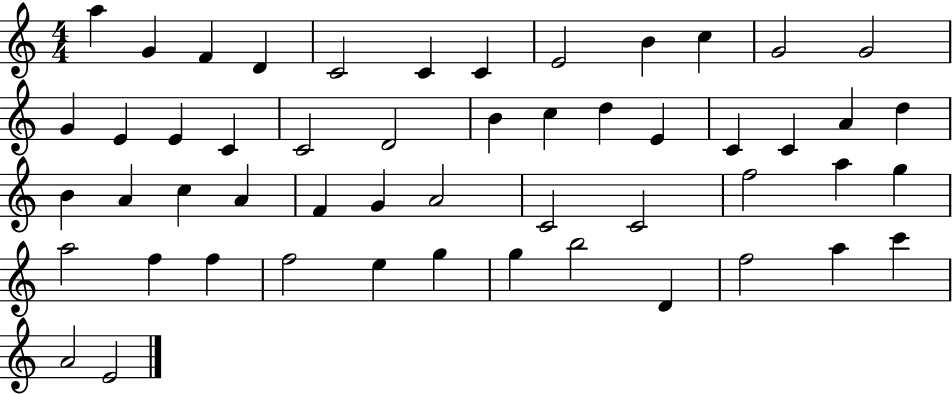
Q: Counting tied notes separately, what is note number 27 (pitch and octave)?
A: B4